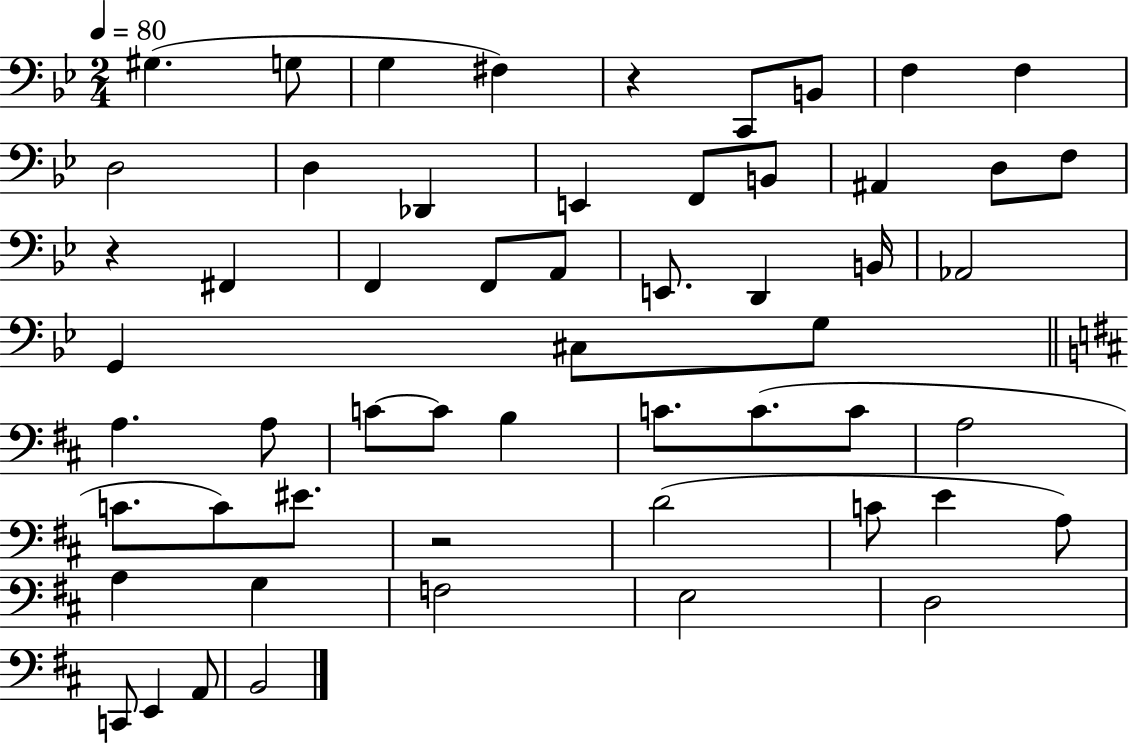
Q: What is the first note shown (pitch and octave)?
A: G#3